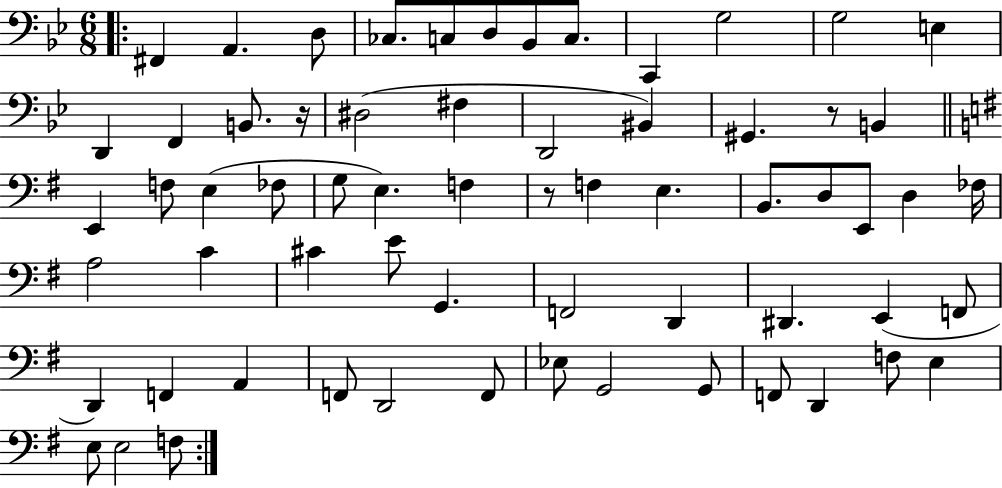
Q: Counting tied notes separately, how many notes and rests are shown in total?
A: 64